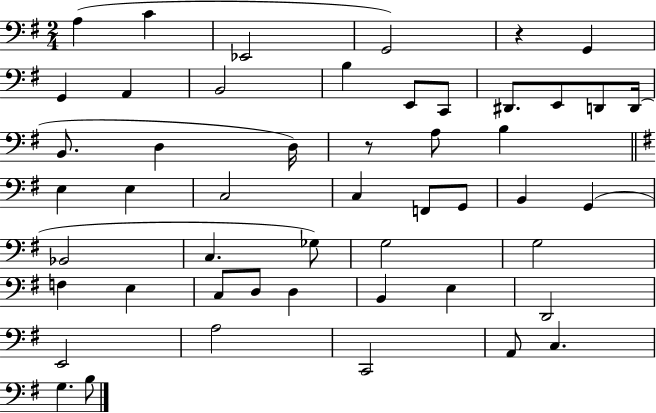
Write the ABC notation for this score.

X:1
T:
M:2/4
L:1/8
K:G clef=bass
(A,2 C2 | _E,,4 | G,,4) | z2 G,,2 |
G,,2 A,,2 | B,,4 | B,2 E,, C,, | ^D,,3/2 E,, =D,, (=D,,/2 |
B,,3/2 D,2 D,/2) | z A, B,2 ||
K:Em clef=bass
E,2 E,2 | C,4 | C,2 =F,, G,, | B,,2 (G,,2 |
_B,,4 | C,3 _G,) | G,4 | G,4 |
=F,2 E,2 | C, D, D,2 | B,,2 E,2 | D,,4 |
E,,4 | A,4 | C,,4 | A,, C,3 |
G,3 B, |]